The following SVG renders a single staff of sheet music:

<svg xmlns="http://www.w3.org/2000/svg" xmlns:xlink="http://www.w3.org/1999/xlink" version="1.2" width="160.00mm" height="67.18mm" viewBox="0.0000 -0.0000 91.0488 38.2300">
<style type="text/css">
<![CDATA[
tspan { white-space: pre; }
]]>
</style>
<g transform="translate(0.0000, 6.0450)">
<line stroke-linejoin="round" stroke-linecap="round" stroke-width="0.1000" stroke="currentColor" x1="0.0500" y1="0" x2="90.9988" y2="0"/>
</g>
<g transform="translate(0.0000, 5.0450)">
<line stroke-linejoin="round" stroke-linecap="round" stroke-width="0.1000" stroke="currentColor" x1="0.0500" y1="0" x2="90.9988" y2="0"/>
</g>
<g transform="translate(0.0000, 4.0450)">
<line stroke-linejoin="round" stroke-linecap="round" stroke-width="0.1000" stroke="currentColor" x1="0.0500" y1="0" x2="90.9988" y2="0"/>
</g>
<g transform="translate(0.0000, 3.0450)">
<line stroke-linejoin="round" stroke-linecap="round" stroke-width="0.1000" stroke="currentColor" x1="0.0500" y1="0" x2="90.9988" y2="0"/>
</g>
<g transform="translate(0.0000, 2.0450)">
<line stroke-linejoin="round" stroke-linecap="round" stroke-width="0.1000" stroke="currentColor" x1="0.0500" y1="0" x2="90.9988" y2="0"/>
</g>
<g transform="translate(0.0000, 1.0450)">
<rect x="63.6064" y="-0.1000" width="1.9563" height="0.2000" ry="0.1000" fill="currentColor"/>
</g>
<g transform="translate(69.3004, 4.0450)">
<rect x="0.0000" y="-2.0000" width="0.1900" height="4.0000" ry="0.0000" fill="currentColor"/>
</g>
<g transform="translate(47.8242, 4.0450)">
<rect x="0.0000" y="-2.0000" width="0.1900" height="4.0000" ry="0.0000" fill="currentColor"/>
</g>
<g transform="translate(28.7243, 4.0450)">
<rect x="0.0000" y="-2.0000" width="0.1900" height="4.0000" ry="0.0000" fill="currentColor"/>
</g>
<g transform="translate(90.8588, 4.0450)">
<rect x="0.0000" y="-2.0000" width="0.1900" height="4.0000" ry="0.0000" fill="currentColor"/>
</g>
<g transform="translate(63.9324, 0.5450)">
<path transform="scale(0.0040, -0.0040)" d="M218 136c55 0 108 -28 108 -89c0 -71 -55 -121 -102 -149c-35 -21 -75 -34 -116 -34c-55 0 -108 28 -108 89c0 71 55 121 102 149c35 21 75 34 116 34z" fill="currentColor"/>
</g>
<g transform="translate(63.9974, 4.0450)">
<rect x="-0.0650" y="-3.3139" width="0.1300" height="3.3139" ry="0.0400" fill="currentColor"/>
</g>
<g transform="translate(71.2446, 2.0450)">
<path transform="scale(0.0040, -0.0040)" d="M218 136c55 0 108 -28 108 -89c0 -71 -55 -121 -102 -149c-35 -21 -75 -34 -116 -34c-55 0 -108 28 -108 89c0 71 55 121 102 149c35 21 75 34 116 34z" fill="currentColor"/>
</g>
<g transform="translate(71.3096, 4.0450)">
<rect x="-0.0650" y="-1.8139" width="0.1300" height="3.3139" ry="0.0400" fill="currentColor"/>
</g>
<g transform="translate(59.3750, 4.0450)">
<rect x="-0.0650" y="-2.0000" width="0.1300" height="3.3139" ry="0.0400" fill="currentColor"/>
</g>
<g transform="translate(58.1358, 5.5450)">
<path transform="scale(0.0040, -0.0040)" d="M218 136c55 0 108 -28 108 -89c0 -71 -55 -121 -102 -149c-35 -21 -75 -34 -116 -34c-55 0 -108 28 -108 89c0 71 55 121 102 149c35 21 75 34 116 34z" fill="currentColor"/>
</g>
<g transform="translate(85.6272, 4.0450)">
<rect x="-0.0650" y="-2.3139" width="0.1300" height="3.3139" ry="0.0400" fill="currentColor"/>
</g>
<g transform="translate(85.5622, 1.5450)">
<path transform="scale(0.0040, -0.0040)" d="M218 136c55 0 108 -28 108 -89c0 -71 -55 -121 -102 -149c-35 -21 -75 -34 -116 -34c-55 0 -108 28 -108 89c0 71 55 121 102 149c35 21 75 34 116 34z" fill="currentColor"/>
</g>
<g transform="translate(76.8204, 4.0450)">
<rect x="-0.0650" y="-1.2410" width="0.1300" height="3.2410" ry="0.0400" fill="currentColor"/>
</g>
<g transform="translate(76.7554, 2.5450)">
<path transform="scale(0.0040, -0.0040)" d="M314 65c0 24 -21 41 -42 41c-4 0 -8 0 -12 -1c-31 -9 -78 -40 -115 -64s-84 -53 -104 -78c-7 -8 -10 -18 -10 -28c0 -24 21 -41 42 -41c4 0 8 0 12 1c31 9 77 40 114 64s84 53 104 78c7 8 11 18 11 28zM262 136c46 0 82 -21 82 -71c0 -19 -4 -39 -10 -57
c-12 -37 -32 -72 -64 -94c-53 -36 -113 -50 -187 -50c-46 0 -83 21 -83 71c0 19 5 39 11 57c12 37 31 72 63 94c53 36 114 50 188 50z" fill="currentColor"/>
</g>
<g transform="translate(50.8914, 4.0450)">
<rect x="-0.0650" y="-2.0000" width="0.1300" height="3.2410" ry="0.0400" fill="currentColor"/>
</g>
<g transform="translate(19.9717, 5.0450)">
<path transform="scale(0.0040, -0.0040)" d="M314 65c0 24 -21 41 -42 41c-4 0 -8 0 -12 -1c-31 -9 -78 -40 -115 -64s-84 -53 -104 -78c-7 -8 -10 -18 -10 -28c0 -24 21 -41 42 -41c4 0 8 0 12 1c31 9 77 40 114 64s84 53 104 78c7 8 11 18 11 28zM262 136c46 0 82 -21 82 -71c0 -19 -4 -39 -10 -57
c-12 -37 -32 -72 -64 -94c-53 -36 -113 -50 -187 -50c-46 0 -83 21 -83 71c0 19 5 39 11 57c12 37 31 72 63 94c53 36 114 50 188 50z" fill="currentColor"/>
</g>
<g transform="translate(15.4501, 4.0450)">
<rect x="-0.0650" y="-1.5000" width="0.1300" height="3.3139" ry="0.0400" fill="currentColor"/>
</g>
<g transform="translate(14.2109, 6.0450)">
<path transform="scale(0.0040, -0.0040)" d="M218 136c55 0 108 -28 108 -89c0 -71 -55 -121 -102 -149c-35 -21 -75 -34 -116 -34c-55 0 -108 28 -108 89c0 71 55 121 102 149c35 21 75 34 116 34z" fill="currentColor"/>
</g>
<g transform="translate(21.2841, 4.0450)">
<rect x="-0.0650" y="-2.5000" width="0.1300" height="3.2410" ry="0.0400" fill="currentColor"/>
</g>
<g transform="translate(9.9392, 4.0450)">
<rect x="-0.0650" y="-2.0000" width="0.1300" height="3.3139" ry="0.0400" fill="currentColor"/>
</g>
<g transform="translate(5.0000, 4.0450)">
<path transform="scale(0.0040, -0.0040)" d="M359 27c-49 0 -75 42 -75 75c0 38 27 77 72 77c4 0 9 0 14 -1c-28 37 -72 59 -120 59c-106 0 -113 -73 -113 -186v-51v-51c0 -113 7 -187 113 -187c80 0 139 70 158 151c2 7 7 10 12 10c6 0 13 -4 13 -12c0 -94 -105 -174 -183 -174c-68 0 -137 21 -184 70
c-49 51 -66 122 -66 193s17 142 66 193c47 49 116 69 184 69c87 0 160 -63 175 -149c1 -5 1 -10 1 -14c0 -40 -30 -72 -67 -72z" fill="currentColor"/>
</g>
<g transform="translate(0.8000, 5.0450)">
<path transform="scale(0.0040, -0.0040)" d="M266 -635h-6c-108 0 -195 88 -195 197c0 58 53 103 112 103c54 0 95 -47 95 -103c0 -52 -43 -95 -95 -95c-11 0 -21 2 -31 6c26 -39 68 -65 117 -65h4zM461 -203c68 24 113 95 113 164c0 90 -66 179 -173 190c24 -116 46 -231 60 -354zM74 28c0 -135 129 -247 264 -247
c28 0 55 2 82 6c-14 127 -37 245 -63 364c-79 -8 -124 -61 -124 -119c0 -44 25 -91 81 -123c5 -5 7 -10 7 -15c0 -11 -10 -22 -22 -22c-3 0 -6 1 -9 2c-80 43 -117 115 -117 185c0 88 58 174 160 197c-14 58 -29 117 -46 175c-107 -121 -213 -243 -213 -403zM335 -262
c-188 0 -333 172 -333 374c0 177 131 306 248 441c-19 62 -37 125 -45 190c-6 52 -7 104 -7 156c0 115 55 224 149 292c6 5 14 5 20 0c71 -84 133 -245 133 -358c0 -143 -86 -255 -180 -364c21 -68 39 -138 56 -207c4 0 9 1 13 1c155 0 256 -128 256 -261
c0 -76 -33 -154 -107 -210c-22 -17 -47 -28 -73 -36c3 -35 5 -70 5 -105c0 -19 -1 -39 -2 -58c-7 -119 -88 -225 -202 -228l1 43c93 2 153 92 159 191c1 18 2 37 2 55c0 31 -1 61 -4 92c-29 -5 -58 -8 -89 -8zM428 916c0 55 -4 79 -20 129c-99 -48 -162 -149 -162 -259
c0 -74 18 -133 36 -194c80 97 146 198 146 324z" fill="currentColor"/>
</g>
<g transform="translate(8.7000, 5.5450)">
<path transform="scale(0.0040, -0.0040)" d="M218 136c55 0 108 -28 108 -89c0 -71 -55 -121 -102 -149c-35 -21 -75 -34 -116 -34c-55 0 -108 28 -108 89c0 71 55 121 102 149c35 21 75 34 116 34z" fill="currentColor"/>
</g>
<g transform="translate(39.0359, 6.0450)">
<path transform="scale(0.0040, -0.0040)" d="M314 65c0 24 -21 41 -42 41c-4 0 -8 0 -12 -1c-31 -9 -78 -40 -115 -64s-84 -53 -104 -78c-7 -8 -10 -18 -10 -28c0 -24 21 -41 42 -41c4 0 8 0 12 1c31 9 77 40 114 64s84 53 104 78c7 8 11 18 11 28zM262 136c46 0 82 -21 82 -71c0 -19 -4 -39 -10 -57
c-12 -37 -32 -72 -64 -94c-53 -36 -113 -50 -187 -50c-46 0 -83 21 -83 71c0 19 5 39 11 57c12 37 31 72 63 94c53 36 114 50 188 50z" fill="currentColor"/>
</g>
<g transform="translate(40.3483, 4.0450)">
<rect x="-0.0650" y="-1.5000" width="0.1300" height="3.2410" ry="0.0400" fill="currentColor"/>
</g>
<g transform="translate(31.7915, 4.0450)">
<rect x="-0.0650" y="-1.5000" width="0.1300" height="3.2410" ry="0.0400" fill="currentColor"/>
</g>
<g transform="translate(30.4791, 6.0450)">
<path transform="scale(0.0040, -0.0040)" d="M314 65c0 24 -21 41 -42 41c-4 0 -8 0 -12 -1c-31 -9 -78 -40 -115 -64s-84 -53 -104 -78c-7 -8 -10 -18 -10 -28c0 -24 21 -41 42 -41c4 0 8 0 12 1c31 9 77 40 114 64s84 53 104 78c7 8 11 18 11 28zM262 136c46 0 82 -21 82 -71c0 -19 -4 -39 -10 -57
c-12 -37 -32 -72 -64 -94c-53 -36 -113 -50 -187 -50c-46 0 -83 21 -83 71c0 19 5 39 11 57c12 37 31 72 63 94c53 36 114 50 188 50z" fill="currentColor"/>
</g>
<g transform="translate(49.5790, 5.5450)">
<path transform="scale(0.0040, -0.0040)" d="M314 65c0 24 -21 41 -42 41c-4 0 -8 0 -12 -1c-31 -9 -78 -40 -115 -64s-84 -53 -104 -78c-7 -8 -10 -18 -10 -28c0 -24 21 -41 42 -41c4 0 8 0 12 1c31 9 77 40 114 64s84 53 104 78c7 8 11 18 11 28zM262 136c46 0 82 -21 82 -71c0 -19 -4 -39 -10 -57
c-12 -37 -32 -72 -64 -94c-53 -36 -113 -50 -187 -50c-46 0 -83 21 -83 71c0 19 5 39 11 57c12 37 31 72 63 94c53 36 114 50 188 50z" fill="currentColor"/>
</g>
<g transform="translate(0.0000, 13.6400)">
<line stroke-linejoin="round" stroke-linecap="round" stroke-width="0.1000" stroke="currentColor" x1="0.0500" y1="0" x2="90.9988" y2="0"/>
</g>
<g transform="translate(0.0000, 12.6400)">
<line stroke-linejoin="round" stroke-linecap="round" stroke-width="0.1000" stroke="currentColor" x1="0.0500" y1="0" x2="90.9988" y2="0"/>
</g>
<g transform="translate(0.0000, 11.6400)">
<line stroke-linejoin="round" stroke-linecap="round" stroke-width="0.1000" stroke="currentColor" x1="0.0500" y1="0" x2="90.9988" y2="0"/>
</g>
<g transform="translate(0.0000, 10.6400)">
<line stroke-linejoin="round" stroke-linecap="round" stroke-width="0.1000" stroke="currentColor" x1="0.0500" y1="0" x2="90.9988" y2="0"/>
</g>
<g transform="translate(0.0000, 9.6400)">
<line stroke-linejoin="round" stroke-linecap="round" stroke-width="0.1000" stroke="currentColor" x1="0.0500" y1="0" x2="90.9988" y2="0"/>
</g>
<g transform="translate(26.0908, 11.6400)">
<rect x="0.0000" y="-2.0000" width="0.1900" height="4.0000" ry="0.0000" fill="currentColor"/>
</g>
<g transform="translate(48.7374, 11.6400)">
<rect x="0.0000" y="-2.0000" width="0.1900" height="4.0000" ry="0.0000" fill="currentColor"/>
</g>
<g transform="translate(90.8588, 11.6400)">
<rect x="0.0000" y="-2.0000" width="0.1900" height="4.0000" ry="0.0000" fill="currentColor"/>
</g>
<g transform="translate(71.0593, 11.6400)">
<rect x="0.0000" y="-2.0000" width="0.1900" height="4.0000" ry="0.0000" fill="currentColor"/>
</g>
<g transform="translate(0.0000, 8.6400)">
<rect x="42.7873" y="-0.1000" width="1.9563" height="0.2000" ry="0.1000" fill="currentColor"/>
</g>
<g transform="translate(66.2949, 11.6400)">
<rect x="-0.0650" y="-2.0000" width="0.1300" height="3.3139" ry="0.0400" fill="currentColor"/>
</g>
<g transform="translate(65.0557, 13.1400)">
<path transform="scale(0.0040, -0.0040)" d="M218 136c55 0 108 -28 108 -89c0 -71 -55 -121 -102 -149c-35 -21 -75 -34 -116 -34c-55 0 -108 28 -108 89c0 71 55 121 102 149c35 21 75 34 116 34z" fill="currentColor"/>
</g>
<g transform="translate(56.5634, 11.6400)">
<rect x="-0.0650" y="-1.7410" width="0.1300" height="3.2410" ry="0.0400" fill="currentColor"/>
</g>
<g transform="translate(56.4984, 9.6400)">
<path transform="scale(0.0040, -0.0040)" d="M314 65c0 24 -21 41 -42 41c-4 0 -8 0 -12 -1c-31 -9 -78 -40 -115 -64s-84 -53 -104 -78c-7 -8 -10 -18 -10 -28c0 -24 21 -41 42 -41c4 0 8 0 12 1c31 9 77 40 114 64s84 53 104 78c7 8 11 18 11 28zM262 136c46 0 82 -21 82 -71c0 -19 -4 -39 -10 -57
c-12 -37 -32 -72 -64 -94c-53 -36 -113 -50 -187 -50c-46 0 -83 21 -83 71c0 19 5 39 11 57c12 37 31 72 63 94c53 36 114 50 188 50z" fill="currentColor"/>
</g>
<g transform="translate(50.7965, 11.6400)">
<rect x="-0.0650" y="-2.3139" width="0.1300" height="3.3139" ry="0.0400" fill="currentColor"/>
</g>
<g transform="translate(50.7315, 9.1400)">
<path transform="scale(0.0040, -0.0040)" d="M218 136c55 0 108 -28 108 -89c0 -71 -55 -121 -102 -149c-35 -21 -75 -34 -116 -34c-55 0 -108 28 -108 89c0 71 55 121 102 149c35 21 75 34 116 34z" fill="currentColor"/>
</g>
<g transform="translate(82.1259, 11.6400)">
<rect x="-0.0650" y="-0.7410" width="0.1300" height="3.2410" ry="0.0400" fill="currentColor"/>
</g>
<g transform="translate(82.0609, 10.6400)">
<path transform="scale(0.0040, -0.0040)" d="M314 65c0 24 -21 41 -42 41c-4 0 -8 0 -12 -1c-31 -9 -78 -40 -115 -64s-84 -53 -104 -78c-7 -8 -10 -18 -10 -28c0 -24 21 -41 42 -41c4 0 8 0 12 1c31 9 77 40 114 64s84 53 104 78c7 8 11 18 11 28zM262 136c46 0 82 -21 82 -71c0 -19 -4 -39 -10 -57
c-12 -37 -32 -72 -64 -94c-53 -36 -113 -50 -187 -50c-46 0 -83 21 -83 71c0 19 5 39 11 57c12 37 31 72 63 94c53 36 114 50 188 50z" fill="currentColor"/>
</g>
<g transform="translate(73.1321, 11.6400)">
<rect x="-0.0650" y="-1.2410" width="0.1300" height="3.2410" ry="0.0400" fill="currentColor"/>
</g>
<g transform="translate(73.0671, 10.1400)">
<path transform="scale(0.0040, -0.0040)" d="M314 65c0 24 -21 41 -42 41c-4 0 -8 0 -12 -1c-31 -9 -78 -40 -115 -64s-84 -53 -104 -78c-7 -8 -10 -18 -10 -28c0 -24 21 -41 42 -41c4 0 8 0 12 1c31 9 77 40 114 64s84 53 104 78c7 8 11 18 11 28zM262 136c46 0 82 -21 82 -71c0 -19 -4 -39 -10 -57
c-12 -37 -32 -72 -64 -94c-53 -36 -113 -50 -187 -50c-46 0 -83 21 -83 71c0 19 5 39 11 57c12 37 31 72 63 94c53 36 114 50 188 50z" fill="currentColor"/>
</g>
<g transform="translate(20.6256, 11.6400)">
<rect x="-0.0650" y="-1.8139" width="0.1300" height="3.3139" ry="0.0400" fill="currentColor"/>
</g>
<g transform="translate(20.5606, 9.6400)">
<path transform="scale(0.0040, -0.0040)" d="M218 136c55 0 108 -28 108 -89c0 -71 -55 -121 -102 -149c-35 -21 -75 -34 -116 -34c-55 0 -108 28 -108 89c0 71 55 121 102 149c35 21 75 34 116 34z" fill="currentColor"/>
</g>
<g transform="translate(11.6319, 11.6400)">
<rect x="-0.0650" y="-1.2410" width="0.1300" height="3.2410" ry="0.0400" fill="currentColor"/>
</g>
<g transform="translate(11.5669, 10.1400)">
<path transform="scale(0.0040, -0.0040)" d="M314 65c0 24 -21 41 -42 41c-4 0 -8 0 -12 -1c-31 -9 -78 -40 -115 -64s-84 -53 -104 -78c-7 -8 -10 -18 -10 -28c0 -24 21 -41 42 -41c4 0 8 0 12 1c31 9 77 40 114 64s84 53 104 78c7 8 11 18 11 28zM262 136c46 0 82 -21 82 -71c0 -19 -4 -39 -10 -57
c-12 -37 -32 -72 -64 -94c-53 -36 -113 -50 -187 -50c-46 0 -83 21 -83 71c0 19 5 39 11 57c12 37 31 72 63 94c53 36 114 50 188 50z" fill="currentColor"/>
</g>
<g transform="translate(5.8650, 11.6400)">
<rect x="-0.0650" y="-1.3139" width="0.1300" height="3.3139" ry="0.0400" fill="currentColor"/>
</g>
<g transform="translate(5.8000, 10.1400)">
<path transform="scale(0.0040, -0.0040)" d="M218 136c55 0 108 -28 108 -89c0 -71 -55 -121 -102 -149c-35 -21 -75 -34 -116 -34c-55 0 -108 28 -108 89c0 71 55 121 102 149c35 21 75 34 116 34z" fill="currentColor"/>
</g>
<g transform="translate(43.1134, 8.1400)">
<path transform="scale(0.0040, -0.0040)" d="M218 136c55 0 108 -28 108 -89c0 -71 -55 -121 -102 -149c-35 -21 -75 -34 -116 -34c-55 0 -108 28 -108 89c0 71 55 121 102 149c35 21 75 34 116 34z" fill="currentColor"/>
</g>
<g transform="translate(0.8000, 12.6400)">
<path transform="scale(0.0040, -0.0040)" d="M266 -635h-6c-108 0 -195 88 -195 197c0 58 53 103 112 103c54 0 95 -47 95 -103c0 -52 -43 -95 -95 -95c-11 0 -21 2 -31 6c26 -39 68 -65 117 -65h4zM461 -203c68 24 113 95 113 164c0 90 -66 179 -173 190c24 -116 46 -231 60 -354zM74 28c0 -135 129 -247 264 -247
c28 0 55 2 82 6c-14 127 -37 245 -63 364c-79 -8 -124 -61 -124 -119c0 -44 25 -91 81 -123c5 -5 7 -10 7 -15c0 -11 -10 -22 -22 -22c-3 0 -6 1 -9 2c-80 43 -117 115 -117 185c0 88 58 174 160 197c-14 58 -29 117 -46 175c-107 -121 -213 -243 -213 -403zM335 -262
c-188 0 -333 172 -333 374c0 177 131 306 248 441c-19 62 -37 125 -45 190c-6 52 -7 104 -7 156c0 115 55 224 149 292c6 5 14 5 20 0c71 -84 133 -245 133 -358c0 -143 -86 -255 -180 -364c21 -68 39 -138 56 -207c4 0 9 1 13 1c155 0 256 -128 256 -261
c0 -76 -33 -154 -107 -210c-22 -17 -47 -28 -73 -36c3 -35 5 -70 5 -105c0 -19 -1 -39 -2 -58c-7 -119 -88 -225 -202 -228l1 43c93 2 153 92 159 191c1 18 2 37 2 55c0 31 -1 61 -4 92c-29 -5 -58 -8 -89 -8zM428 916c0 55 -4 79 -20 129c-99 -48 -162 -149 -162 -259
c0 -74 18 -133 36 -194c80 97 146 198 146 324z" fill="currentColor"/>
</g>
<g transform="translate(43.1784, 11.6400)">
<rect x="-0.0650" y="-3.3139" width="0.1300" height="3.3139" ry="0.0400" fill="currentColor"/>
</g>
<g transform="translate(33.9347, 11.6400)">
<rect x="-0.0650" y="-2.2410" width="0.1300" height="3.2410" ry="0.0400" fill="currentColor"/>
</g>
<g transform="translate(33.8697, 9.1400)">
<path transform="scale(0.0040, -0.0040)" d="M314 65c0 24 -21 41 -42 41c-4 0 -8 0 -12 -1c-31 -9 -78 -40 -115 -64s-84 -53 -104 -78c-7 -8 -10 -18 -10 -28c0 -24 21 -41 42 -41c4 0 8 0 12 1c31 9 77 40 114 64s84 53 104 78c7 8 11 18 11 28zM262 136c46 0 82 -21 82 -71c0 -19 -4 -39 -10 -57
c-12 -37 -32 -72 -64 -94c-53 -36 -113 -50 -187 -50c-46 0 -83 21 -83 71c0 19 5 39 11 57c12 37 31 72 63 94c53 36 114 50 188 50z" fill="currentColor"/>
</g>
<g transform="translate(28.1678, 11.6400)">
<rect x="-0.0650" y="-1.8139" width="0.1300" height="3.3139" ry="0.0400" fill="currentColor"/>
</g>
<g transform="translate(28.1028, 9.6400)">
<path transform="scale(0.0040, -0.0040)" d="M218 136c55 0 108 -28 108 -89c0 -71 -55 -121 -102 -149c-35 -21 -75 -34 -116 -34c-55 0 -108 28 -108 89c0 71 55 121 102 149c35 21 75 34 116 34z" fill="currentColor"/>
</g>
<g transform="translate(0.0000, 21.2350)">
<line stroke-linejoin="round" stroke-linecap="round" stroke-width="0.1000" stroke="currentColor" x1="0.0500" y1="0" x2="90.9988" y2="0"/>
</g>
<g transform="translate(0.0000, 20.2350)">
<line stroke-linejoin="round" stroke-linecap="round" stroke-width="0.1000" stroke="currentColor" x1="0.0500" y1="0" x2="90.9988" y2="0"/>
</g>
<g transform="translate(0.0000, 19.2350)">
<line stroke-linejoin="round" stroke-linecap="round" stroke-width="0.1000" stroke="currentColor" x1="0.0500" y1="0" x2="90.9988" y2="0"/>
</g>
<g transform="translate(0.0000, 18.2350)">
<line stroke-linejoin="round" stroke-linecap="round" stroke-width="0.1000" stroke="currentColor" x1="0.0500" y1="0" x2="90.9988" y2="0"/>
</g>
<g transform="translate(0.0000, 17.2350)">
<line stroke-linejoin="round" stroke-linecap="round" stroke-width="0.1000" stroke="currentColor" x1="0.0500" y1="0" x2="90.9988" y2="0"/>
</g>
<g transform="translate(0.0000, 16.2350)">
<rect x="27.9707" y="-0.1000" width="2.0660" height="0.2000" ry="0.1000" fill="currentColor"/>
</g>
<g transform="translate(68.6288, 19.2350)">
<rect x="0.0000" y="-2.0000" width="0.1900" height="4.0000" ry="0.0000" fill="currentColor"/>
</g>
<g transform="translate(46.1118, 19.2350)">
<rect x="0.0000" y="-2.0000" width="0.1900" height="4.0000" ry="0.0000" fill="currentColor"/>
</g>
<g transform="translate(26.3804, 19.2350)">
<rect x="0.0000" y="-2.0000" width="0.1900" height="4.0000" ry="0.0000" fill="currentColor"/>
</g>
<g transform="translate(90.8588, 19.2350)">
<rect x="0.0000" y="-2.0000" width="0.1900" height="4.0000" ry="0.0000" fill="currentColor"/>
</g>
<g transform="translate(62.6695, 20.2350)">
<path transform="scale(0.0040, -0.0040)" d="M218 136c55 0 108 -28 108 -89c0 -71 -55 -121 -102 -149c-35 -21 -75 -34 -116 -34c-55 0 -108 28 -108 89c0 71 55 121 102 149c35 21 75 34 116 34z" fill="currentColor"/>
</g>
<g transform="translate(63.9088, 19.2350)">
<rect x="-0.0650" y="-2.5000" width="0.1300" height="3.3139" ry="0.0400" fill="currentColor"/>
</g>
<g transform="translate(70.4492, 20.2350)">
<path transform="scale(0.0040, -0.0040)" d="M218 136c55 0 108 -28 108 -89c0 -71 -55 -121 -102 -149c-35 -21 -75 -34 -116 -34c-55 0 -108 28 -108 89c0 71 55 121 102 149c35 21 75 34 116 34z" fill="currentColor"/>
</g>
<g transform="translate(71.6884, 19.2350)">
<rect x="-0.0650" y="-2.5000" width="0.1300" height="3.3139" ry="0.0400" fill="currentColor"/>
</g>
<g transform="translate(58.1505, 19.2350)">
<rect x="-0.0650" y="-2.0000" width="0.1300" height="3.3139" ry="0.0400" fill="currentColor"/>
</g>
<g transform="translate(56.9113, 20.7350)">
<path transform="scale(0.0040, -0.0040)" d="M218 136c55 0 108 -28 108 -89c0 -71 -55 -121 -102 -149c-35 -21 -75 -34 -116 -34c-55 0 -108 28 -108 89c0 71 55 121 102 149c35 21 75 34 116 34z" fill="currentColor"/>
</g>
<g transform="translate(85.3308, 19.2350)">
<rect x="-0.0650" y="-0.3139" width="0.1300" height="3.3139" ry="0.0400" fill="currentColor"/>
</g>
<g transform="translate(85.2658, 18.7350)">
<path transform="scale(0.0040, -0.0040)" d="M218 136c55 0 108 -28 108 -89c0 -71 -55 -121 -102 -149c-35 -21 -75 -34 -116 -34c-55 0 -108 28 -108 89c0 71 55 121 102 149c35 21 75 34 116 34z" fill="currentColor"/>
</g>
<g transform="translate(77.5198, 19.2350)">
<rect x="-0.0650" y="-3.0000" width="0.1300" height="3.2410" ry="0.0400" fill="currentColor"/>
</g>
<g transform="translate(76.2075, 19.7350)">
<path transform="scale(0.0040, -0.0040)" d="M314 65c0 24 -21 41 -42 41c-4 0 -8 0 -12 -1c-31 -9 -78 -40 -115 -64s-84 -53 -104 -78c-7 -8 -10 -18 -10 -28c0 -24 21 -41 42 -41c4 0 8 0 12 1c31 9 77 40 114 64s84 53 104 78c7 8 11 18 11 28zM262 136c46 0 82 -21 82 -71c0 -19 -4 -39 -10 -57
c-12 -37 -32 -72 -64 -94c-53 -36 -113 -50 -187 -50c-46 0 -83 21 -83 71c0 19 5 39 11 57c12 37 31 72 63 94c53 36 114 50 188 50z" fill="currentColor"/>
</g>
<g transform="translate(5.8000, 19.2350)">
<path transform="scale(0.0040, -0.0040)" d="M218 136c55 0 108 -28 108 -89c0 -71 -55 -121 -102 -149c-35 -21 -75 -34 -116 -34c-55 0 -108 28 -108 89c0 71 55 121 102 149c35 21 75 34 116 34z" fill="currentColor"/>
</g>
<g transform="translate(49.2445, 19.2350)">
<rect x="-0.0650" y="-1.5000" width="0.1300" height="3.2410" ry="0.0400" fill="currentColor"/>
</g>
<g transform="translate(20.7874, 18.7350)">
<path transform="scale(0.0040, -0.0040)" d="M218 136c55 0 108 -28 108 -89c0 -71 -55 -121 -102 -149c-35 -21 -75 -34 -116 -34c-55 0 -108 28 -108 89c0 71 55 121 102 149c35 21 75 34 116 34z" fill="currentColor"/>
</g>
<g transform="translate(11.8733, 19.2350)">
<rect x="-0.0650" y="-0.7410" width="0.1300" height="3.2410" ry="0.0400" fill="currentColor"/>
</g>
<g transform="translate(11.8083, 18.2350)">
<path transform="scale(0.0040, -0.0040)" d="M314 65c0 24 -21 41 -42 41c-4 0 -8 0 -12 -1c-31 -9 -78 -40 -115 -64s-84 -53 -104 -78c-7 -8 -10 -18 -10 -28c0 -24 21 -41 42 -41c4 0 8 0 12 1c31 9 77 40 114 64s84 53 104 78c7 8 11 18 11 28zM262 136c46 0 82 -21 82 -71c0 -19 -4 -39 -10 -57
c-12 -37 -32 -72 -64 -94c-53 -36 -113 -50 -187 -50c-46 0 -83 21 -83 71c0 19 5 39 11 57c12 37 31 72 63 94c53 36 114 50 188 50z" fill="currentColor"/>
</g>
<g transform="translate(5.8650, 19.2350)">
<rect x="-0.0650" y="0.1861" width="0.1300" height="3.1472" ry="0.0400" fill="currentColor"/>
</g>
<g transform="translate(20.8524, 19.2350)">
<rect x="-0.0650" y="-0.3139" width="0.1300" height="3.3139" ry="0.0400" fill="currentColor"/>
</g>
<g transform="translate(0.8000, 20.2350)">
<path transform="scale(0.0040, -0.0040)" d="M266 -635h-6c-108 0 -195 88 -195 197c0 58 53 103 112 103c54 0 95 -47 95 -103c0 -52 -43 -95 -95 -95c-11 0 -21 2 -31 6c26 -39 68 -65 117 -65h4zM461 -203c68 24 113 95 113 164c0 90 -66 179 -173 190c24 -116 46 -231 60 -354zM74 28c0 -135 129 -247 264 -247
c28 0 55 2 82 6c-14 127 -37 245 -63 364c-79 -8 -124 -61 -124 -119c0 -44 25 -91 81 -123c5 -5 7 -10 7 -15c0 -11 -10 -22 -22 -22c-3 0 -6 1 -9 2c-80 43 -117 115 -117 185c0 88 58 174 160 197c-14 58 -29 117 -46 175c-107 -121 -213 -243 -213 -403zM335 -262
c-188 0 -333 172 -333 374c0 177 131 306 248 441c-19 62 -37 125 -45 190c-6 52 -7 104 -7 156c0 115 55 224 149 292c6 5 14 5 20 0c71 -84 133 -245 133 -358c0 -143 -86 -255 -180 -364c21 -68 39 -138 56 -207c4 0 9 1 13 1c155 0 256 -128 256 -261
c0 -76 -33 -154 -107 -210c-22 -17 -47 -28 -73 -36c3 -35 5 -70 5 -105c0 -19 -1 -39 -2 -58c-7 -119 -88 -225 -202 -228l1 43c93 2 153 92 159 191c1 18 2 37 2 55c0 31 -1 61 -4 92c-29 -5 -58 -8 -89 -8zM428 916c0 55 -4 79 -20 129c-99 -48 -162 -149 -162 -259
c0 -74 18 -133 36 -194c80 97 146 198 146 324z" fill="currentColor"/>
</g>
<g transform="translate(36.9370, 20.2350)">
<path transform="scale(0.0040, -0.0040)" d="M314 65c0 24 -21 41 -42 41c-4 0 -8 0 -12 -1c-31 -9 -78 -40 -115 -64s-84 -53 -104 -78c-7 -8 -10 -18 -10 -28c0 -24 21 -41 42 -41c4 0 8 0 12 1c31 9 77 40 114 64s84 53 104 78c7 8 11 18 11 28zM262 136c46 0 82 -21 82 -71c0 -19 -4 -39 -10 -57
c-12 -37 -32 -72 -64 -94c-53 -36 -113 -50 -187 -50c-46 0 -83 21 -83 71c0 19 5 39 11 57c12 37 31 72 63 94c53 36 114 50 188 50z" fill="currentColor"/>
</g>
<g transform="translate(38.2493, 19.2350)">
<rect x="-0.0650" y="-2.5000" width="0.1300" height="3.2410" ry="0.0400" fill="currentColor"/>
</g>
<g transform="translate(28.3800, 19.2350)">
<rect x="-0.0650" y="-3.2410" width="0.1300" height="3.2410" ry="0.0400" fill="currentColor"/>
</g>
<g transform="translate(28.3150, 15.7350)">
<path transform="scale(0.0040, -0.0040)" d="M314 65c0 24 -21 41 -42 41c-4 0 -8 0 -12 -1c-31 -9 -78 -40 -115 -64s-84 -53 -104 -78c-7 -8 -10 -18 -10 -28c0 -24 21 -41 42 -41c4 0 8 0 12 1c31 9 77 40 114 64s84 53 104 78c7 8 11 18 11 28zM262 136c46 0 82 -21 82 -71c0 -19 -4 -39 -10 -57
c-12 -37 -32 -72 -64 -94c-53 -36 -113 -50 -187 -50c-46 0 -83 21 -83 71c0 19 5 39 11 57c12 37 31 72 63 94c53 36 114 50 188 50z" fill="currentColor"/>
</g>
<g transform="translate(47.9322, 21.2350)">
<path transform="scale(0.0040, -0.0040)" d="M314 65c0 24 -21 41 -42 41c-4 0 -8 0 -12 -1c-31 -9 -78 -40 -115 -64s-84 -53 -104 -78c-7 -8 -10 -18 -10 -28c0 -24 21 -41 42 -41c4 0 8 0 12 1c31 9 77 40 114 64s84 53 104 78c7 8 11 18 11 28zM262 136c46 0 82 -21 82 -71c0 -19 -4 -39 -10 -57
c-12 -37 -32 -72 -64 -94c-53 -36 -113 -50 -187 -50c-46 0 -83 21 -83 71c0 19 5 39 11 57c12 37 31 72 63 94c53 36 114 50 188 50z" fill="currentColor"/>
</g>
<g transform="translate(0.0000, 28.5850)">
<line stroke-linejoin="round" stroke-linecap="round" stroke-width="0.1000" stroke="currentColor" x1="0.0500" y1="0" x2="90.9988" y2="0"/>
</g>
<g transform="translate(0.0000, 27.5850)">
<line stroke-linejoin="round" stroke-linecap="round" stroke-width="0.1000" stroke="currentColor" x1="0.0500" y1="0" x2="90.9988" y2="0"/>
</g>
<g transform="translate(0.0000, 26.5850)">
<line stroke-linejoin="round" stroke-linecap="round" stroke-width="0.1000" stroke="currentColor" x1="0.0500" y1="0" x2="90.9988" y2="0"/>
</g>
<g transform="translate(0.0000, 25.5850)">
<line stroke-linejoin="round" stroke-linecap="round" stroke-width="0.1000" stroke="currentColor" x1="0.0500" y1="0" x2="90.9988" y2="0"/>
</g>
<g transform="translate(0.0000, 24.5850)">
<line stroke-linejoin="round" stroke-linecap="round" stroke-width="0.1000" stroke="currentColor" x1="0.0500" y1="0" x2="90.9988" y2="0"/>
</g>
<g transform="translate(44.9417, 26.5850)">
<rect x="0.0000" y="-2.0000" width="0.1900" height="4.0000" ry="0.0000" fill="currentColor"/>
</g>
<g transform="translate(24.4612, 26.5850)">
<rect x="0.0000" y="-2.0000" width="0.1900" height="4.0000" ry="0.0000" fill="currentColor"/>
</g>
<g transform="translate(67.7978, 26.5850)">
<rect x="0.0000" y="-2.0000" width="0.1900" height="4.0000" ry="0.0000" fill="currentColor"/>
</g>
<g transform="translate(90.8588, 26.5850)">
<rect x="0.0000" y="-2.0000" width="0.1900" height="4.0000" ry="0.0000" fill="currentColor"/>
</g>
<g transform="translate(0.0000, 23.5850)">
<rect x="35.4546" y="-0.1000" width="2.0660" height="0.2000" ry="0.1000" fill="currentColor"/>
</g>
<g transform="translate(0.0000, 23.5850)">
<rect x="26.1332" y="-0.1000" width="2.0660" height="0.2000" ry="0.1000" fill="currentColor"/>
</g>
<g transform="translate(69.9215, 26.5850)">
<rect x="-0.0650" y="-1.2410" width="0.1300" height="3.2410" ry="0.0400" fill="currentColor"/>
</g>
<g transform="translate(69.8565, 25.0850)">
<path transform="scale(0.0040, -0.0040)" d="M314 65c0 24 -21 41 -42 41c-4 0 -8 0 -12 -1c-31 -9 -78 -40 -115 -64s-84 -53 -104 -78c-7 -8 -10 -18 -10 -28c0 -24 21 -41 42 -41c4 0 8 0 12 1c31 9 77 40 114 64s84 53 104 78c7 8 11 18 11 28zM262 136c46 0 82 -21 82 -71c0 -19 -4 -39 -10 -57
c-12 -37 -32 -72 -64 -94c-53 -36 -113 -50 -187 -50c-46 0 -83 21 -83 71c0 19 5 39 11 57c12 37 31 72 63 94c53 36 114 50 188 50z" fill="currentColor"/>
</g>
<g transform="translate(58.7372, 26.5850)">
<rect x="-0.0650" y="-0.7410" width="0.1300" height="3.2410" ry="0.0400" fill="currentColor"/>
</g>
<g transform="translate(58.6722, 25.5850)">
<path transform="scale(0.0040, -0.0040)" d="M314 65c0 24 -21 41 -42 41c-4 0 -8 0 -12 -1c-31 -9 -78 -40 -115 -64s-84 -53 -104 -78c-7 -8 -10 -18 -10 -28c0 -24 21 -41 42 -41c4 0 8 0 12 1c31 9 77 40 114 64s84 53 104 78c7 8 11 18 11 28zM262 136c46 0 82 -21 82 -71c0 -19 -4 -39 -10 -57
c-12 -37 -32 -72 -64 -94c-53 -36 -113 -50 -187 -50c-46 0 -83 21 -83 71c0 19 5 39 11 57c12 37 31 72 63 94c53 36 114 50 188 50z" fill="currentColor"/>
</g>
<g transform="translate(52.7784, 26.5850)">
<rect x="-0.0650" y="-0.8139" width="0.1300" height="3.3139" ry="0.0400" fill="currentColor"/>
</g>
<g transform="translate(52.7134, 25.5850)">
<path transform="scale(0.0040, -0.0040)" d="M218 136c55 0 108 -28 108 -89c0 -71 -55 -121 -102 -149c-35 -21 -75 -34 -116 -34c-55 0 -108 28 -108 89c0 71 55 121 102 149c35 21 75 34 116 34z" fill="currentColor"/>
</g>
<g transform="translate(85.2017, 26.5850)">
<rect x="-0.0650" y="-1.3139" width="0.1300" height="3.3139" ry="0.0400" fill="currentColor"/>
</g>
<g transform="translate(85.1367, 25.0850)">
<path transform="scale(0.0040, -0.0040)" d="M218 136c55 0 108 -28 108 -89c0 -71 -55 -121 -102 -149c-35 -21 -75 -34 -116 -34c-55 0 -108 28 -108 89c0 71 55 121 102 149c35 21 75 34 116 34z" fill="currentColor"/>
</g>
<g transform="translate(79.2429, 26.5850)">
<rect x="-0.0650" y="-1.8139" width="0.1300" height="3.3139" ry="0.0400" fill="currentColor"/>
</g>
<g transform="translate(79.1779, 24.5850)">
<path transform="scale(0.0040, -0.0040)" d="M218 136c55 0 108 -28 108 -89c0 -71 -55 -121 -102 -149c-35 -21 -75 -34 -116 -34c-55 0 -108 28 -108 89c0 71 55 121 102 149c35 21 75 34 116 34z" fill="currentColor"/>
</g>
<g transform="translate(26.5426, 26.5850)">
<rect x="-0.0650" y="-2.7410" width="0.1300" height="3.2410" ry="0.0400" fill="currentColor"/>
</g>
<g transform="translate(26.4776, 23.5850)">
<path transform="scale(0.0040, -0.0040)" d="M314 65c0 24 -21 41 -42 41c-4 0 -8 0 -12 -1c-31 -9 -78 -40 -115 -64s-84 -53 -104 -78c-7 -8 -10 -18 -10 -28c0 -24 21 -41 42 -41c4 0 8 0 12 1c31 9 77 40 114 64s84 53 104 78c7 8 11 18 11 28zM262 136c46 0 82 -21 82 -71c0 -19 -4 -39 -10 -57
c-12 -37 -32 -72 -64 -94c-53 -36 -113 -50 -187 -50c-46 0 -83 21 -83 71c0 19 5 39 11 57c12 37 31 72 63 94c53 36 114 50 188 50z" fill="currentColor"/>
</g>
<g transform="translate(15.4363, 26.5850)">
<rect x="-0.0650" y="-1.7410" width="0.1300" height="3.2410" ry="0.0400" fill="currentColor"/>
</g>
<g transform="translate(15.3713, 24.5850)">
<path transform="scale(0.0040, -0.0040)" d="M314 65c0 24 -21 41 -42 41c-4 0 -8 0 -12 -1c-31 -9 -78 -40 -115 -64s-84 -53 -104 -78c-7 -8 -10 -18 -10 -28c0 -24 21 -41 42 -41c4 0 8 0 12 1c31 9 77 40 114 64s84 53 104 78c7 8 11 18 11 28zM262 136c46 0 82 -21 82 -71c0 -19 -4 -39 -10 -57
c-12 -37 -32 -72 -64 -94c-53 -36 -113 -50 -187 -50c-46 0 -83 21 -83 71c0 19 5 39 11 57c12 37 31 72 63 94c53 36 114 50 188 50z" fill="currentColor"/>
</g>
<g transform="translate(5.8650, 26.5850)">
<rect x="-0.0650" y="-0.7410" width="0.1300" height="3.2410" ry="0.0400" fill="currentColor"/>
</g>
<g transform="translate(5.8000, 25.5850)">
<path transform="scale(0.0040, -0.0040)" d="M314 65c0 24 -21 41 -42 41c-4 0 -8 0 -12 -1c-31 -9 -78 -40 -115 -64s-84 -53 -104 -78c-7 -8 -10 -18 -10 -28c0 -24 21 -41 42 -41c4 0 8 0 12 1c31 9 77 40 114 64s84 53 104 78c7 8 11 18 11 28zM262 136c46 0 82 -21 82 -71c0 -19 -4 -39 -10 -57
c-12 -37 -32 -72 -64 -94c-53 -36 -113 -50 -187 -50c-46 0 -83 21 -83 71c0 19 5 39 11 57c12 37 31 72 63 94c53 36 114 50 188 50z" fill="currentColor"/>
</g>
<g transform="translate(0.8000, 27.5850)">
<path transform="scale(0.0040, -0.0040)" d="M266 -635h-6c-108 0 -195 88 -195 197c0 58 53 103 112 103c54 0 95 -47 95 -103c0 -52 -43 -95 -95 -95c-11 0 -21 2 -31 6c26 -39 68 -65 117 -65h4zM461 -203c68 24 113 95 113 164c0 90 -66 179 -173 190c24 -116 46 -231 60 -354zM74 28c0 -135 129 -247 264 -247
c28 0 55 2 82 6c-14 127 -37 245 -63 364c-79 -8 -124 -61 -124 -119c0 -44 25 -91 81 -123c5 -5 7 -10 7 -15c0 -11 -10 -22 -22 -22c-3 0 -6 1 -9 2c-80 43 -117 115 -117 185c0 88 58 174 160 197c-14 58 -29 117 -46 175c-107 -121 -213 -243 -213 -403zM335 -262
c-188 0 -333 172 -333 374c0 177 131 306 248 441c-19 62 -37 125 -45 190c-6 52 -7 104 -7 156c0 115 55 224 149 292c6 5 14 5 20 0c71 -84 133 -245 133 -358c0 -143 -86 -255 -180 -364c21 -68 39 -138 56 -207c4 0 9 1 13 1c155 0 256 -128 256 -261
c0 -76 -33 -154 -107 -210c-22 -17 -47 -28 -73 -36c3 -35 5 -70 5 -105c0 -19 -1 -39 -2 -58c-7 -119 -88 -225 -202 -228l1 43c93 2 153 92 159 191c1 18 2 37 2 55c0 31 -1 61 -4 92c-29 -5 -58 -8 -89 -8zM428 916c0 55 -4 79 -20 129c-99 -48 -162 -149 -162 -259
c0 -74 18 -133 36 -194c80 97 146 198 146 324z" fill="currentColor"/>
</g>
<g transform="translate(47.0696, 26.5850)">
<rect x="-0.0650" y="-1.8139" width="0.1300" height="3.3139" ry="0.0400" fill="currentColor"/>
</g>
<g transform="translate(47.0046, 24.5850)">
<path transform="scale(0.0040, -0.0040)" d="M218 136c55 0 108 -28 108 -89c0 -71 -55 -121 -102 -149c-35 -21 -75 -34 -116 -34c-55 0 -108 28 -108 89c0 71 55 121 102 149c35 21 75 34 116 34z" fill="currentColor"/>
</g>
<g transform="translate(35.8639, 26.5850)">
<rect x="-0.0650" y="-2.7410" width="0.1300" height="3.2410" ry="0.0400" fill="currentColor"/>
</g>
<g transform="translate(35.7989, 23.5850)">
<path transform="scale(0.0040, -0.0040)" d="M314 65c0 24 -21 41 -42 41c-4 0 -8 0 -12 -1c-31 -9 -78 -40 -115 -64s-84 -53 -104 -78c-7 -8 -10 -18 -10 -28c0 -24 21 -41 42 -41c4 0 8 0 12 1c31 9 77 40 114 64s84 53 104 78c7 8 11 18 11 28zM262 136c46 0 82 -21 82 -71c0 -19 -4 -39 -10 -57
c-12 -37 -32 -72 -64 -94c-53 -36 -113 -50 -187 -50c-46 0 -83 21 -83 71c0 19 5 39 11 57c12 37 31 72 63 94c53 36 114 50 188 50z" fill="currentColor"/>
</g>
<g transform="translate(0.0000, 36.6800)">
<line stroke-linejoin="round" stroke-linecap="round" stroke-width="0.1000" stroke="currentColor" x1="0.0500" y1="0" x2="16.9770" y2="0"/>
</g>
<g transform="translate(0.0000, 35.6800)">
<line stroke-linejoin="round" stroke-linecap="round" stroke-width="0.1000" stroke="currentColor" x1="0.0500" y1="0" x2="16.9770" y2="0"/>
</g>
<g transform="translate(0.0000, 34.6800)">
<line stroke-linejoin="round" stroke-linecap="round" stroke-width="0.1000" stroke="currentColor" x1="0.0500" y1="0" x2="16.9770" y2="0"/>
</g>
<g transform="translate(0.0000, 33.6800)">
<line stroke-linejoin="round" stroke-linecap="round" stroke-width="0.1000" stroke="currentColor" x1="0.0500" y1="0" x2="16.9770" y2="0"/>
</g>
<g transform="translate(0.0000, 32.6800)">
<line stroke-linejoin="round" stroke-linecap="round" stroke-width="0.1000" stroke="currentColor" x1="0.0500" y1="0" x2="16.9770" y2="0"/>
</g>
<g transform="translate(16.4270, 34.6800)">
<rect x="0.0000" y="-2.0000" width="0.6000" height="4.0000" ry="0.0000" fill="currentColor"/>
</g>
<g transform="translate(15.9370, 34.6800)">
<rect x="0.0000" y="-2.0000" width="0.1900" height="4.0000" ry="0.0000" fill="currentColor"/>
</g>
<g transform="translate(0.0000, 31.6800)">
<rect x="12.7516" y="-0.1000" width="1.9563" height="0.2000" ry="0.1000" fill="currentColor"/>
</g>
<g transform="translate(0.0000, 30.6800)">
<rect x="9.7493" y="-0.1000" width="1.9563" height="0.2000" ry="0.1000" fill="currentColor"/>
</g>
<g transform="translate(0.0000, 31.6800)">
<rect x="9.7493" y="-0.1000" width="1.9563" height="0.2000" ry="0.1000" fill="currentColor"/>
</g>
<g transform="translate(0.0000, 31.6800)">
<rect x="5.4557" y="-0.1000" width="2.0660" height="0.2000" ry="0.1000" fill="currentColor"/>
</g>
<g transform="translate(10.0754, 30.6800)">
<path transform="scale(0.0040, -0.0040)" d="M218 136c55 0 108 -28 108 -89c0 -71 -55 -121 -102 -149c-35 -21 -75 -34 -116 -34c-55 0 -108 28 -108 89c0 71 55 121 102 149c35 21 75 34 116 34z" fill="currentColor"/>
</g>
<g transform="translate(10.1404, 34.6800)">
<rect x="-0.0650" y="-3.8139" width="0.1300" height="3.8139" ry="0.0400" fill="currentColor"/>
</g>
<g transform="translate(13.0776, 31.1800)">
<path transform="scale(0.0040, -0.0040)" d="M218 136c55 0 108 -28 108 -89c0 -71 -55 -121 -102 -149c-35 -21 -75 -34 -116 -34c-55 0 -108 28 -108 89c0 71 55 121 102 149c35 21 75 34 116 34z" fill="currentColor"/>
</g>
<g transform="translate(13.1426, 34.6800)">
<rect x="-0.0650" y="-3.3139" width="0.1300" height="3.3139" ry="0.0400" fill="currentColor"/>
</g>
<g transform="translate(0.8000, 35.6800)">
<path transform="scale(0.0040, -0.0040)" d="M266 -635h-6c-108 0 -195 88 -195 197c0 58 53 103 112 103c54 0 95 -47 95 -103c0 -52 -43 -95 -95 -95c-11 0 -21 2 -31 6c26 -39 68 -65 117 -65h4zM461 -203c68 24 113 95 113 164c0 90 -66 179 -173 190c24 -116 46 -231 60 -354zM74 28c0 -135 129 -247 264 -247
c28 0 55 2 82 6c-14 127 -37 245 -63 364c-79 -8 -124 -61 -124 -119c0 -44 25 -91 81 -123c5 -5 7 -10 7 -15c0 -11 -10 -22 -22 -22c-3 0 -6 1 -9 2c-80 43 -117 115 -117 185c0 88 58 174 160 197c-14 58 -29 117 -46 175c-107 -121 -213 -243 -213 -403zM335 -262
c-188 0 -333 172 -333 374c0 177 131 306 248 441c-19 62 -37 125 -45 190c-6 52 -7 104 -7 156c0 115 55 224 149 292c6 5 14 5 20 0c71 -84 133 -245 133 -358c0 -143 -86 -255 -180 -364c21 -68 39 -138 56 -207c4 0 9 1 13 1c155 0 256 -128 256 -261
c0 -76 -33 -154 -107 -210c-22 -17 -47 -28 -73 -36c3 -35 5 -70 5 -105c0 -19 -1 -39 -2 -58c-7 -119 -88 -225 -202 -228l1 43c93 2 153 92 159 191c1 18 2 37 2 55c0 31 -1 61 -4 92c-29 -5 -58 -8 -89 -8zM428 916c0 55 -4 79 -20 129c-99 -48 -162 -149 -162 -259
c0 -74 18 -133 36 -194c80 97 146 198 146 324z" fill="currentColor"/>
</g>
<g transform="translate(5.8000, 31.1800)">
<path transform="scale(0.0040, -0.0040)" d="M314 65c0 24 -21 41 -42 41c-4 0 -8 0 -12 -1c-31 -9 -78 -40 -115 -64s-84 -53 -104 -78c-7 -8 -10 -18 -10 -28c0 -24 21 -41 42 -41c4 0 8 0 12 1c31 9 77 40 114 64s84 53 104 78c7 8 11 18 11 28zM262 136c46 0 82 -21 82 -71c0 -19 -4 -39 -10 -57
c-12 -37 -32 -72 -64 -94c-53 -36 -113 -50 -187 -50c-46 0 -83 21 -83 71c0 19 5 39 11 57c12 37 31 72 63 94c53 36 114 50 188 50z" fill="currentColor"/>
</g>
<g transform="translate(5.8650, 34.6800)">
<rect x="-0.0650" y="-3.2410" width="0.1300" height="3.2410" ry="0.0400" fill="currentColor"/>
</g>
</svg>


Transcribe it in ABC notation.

X:1
T:
M:C
L:1/8
K:C
F2 E2 G4 | E4 E4 | F4 F2 b2 | f2 e4 g2 |
e2 e4 f2 | f2 g4 b2 | g2 f4 F2 | e4 d4 |
B2 d4 c2 | b4 G4 | E4 F2 G2 | G2 A4 c2 |
d4 f4 | a4 a4 | f2 d2 d4 | e4 f2 e2 |
b4 c'2 b2 |]